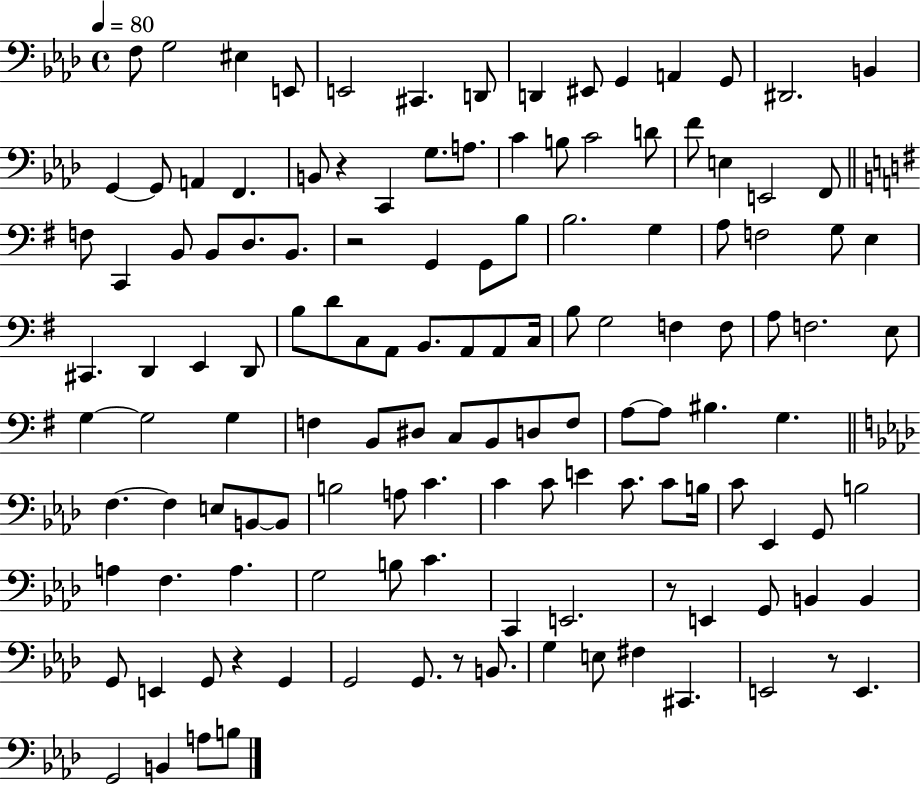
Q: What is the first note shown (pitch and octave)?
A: F3